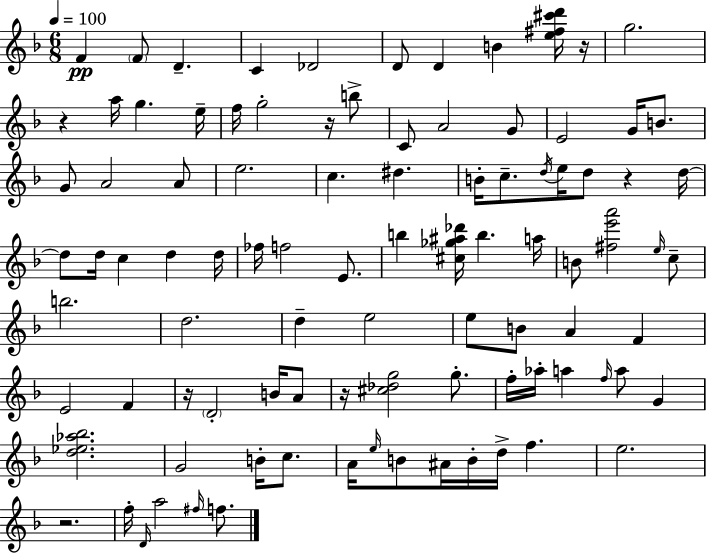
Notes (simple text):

F4/q F4/e D4/q. C4/q Db4/h D4/e D4/q B4/q [E5,F#5,C#6,D6]/s R/s G5/h. R/q A5/s G5/q. E5/s F5/s G5/h R/s B5/e C4/e A4/h G4/e E4/h G4/s B4/e. G4/e A4/h A4/e E5/h. C5/q. D#5/q. B4/s C5/e. {D5/s} E5/s D5/e R/q D5/s D5/e D5/s C5/q D5/q D5/s Fb5/s F5/h E4/e. B5/q [C#5,Gb5,A#5,Db6]/s B5/q. A5/s B4/e [F#5,E6,A6]/h {E5/s} C5/e B5/h. D5/h. D5/q E5/h E5/e B4/e A4/q F4/q E4/h F4/q R/s D4/h B4/s A4/e R/s [C#5,Db5,G5]/h G5/e. F5/s Ab5/s A5/q {F5/s} A5/e G4/q [D5,Eb5,Ab5,Bb5]/h. G4/h B4/s C5/e. A4/s {E5/s} B4/e A#4/s B4/s D5/s F5/q. E5/h. R/h. F5/s {D4/s} A5/h {F#5/s} F5/e.